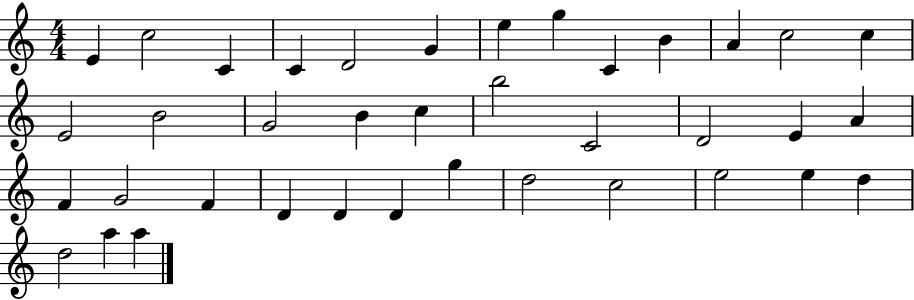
E4/q C5/h C4/q C4/q D4/h G4/q E5/q G5/q C4/q B4/q A4/q C5/h C5/q E4/h B4/h G4/h B4/q C5/q B5/h C4/h D4/h E4/q A4/q F4/q G4/h F4/q D4/q D4/q D4/q G5/q D5/h C5/h E5/h E5/q D5/q D5/h A5/q A5/q